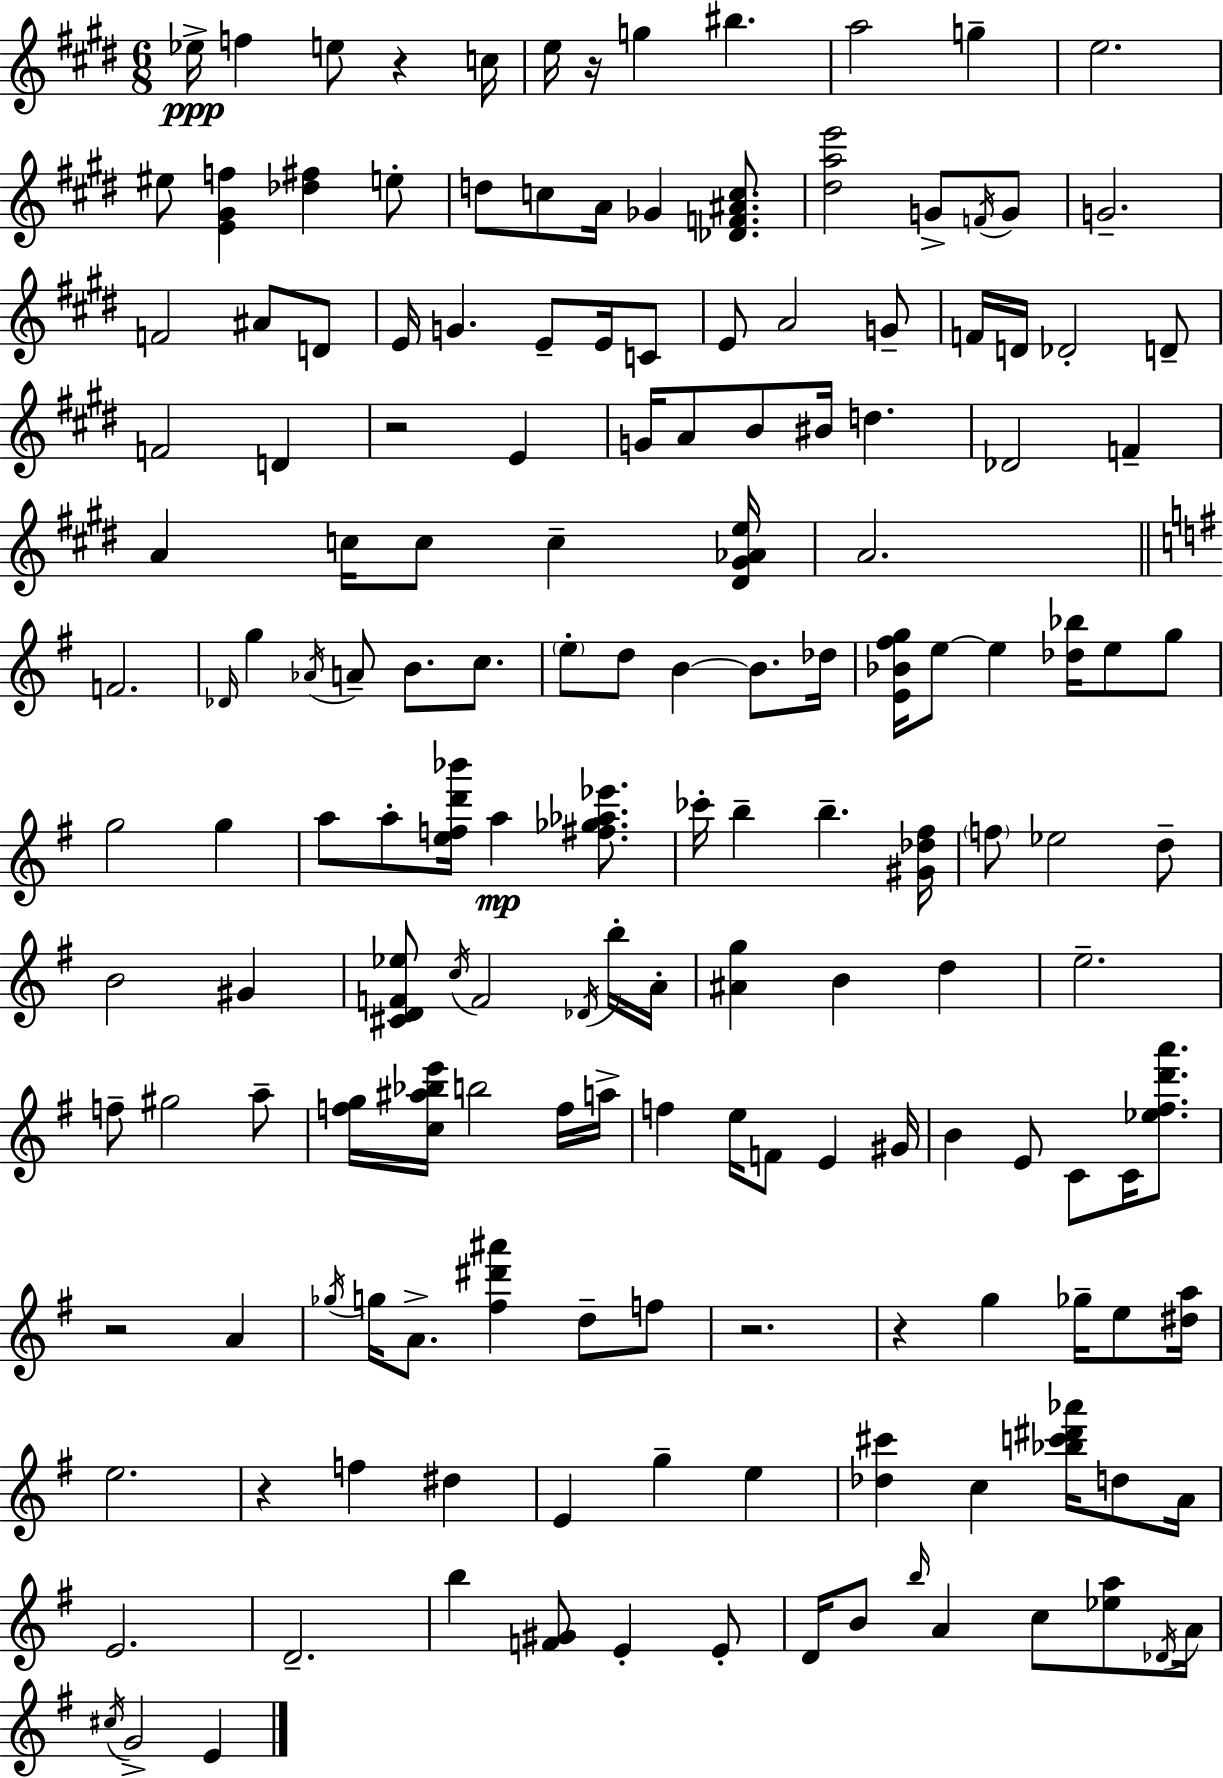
{
  \clef treble
  \numericTimeSignature
  \time 6/8
  \key e \major
  ees''16->\ppp f''4 e''8 r4 c''16 | e''16 r16 g''4 bis''4. | a''2 g''4-- | e''2. | \break eis''8 <e' gis' f''>4 <des'' fis''>4 e''8-. | d''8 c''8 a'16 ges'4 <des' f' ais' c''>8. | <dis'' a'' e'''>2 g'8-> \acciaccatura { f'16 } g'8 | g'2.-- | \break f'2 ais'8 d'8 | e'16 g'4. e'8-- e'16 c'8 | e'8 a'2 g'8-- | f'16 d'16 des'2-. d'8-- | \break f'2 d'4 | r2 e'4 | g'16 a'8 b'8 bis'16 d''4. | des'2 f'4-- | \break a'4 c''16 c''8 c''4-- <dis' gis' aes' e''>16 | a'2. | \bar "||" \break \key e \minor f'2. | \grace { des'16 } g''4 \acciaccatura { aes'16 } a'8-- b'8. c''8. | \parenthesize e''8-. d''8 b'4~ b'8. des''16 | <e' bes' fis'' g''>16 e''8~ e''4 <des'' bes''>16 e''8 g''8 | \break g''2 g''4 | a''8 a''8-. <e'' f'' d''' bes'''>16 a''4\mp <fis'' ges'' aes'' ees'''>8. | ces'''16-. b''4-- b''4.-- <gis' des'' fis''>16 | \parenthesize f''8 ees''2 d''8-- | \break b'2 gis'4 | <cis' d' f' ees''>8 \acciaccatura { c''16 } f'2 \acciaccatura { des'16 } b''16-. a'16-. | <ais' g''>4 b'4 d''4 | e''2.-- | \break f''8-- gis''2 a''8-- | <f'' g''>16 <c'' ais'' bes'' e'''>16 b''2 f''16 a''16-> | f''4 e''16 f'8 e'4 gis'16 | b'4 e'8 c'8 c'16 <ees'' fis'' d''' a'''>8. | \break r2 a'4 | \acciaccatura { ges''16 } g''16 a'8.-> <fis'' dis''' ais'''>4 d''8-- f''8 | r2. | r4 g''4 ges''16-- e''8 <dis'' a''>16 | \break e''2. | r4 f''4 dis''4 | e'4 g''4-- e''4 | <des'' cis'''>4 c''4 <bes'' c''' dis''' aes'''>16 d''8 a'16 | \break e'2. | d'2.-- | b''4 <f' gis'>8 e'4-. e'8-. | d'16 b'8 \grace { b''16 } a'4 c''8 <ees'' a''>8 \acciaccatura { des'16 } a'16 | \break \acciaccatura { cis''16 } g'2-> e'4 | \bar "|."
}